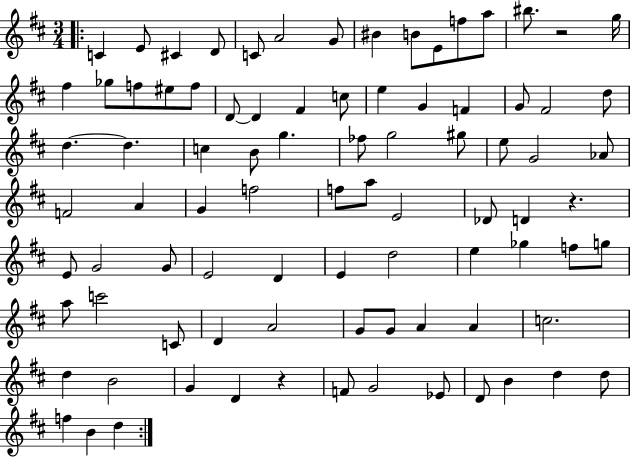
C4/q E4/e C#4/q D4/e C4/e A4/h G4/e B#4/q B4/e E4/e F5/e A5/e B#5/e. R/h G5/s F#5/q Gb5/e F5/e E#5/e F5/e D4/e D4/q F#4/q C5/e E5/q G4/q F4/q G4/e F#4/h D5/e D5/q. D5/q. C5/q B4/e G5/q. Fb5/e G5/h G#5/e E5/e G4/h Ab4/e F4/h A4/q G4/q F5/h F5/e A5/e E4/h Db4/e D4/q R/q. E4/e G4/h G4/e E4/h D4/q E4/q D5/h E5/q Gb5/q F5/e G5/e A5/e C6/h C4/e D4/q A4/h G4/e G4/e A4/q A4/q C5/h. D5/q B4/h G4/q D4/q R/q F4/e G4/h Eb4/e D4/e B4/q D5/q D5/e F5/q B4/q D5/q